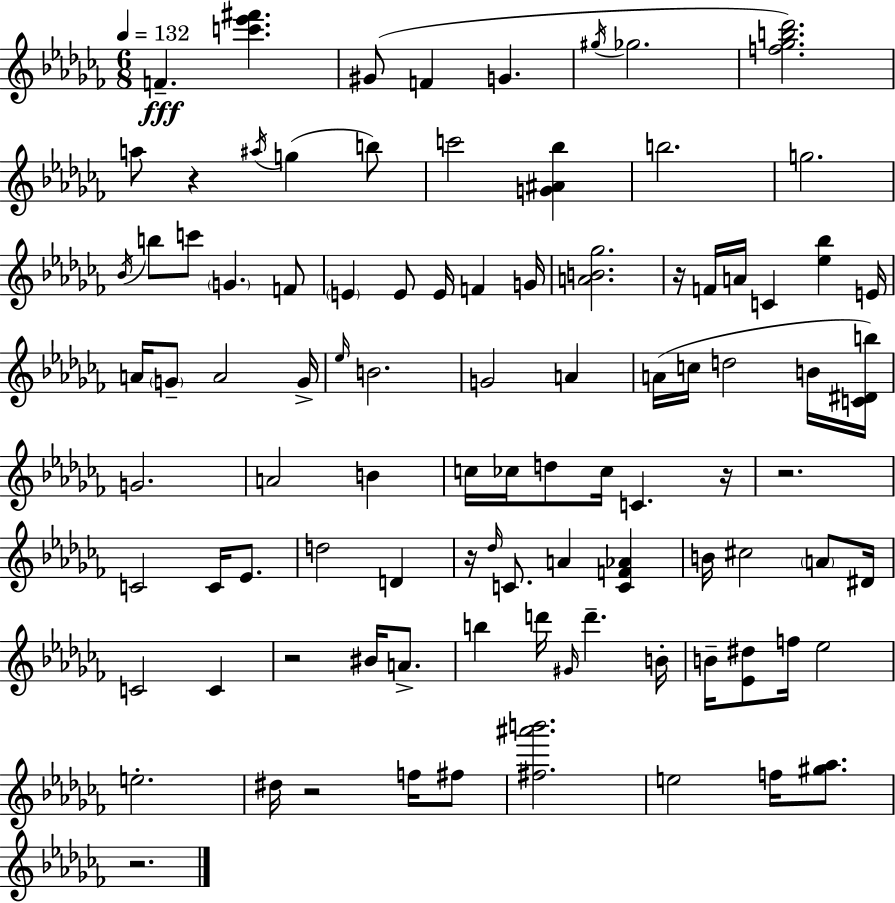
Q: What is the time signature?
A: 6/8